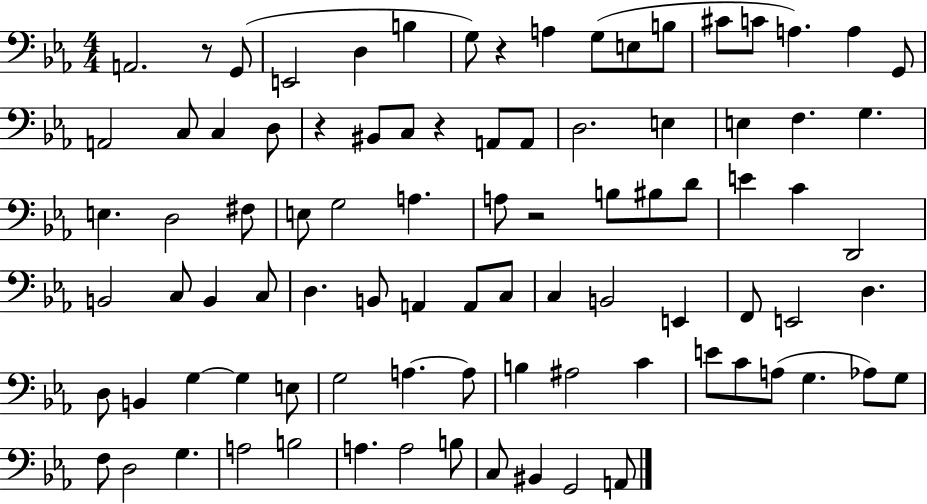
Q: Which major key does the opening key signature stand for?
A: Eb major